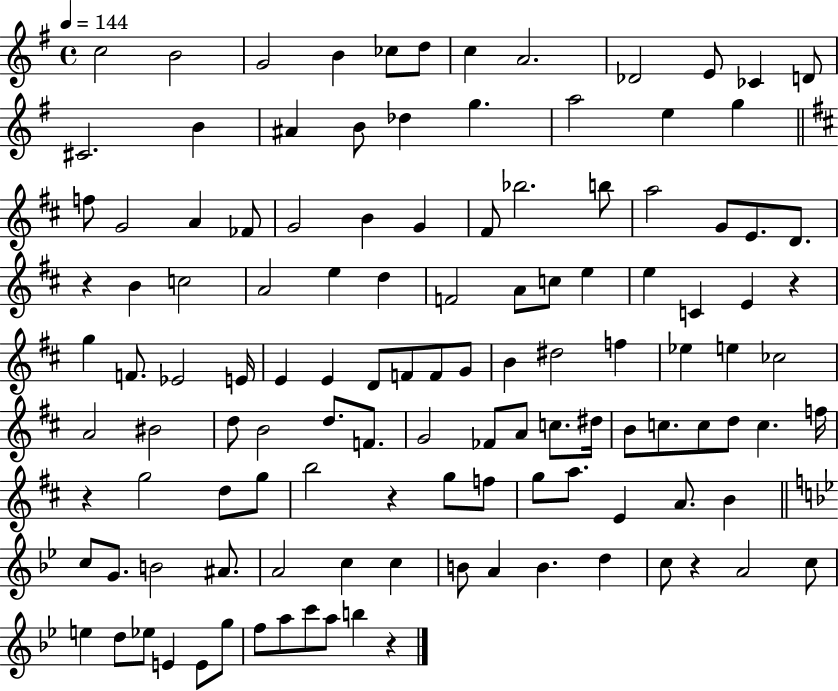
{
  \clef treble
  \time 4/4
  \defaultTimeSignature
  \key g \major
  \tempo 4 = 144
  c''2 b'2 | g'2 b'4 ces''8 d''8 | c''4 a'2. | des'2 e'8 ces'4 d'8 | \break cis'2. b'4 | ais'4 b'8 des''4 g''4. | a''2 e''4 g''4 | \bar "||" \break \key b \minor f''8 g'2 a'4 fes'8 | g'2 b'4 g'4 | fis'8 bes''2. b''8 | a''2 g'8 e'8. d'8. | \break r4 b'4 c''2 | a'2 e''4 d''4 | f'2 a'8 c''8 e''4 | e''4 c'4 e'4 r4 | \break g''4 f'8. ees'2 e'16 | e'4 e'4 d'8 f'8 f'8 g'8 | b'4 dis''2 f''4 | ees''4 e''4 ces''2 | \break a'2 bis'2 | d''8 b'2 d''8. f'8. | g'2 fes'8 a'8 c''8. dis''16 | b'8 c''8. c''8 d''8 c''4. f''16 | \break r4 g''2 d''8 g''8 | b''2 r4 g''8 f''8 | g''8 a''8. e'4 a'8. b'4 | \bar "||" \break \key g \minor c''8 g'8. b'2 ais'8. | a'2 c''4 c''4 | b'8 a'4 b'4. d''4 | c''8 r4 a'2 c''8 | \break e''4 d''8 ees''8 e'4 e'8 g''8 | f''8 a''8 c'''8 a''8 b''4 r4 | \bar "|."
}